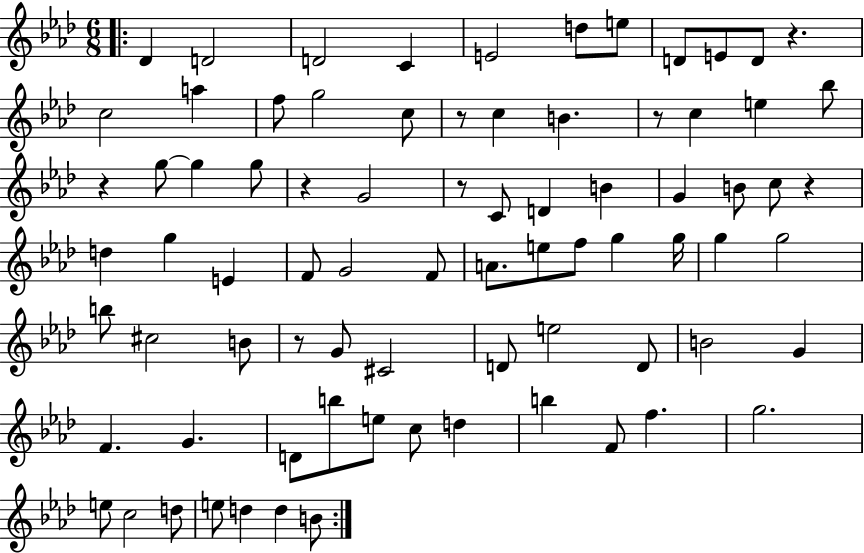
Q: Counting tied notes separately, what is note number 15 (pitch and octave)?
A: C5